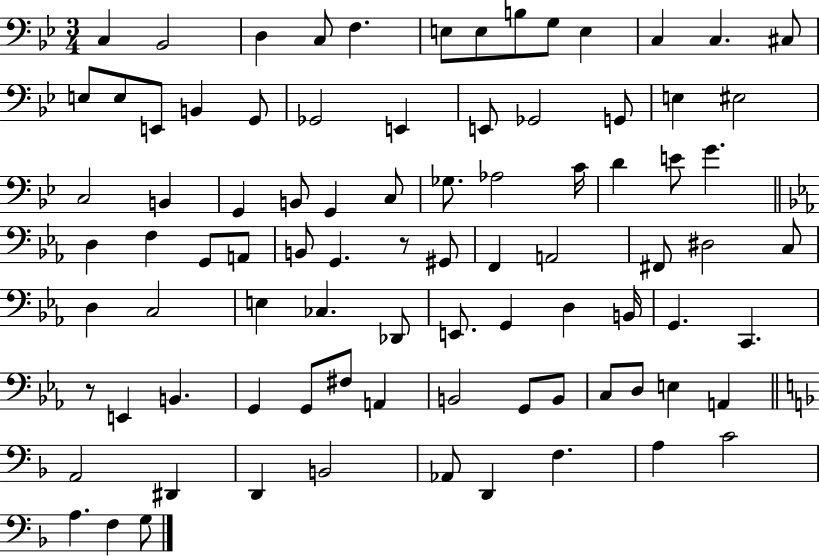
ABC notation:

X:1
T:
M:3/4
L:1/8
K:Bb clef=bass
C,2 B,,4 | D,2 C, F,3 | =E, =E, =B, G, =E,2 | C,2 C,3 ^C, |
=E, =E, =E,, =B,,2 G,, | _G,,4 =E,,2 | =E,, _G,,4 =G,, | =E,2 ^E,4 |
C,4 =B,,2 | G,,2 =B,, G,,2 C, | _G,3/2 _A,4 C/2 | D2 =E G3 ||
K:Eb clef=bass
D,2 F,2 G,, =A,, | =B,, G,,3 z ^G,, | F,,2 =A,,4 | ^F,, ^D,4 C, |
D,2 C,4 | =E,2 _C,3 _D,, | =E,,3/2 G,,2 D,2 =B,,/2 | G,,3 C,,3 |
z =E,,2 =B,,3 | G,,2 G,, ^F, =A,,2 | =B,,4 G,, =B,, | C, D, =E,2 =A,,2 ||
K:Dm clef=bass
A,,4 ^D,,2 | D,,2 =B,,4 | _A,, D,,2 F,3 | A,2 C4 |
A,3 F,2 G, |]